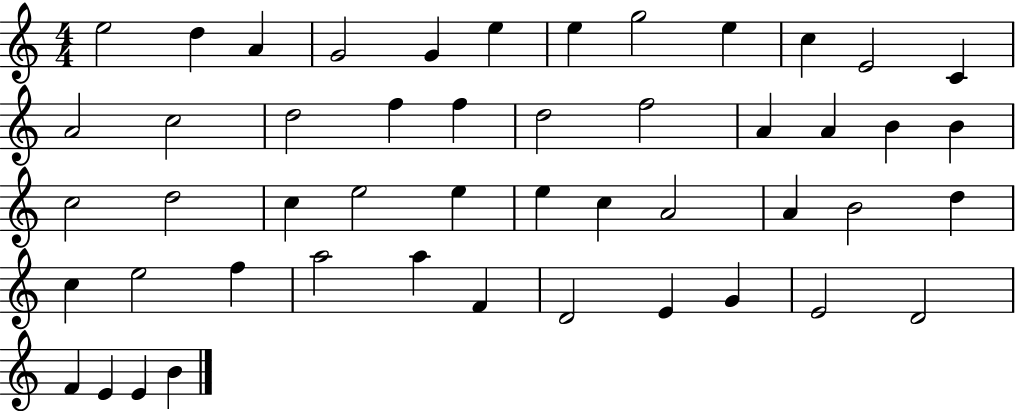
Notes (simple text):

E5/h D5/q A4/q G4/h G4/q E5/q E5/q G5/h E5/q C5/q E4/h C4/q A4/h C5/h D5/h F5/q F5/q D5/h F5/h A4/q A4/q B4/q B4/q C5/h D5/h C5/q E5/h E5/q E5/q C5/q A4/h A4/q B4/h D5/q C5/q E5/h F5/q A5/h A5/q F4/q D4/h E4/q G4/q E4/h D4/h F4/q E4/q E4/q B4/q